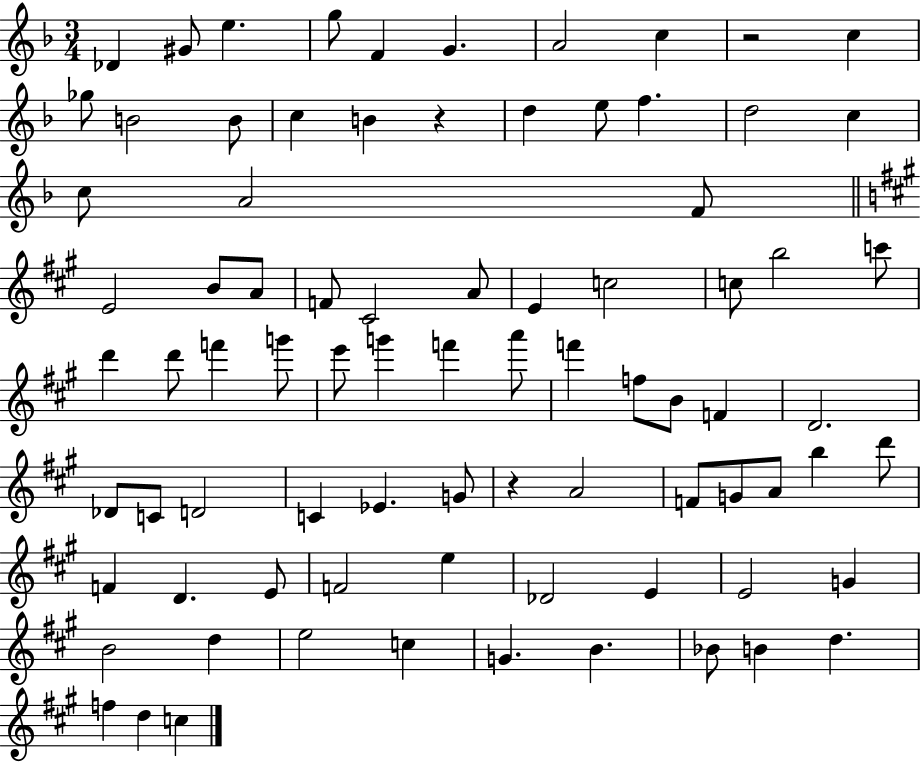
{
  \clef treble
  \numericTimeSignature
  \time 3/4
  \key f \major
  des'4 gis'8 e''4. | g''8 f'4 g'4. | a'2 c''4 | r2 c''4 | \break ges''8 b'2 b'8 | c''4 b'4 r4 | d''4 e''8 f''4. | d''2 c''4 | \break c''8 a'2 f'8 | \bar "||" \break \key a \major e'2 b'8 a'8 | f'8 cis'2 a'8 | e'4 c''2 | c''8 b''2 c'''8 | \break d'''4 d'''8 f'''4 g'''8 | e'''8 g'''4 f'''4 a'''8 | f'''4 f''8 b'8 f'4 | d'2. | \break des'8 c'8 d'2 | c'4 ees'4. g'8 | r4 a'2 | f'8 g'8 a'8 b''4 d'''8 | \break f'4 d'4. e'8 | f'2 e''4 | des'2 e'4 | e'2 g'4 | \break b'2 d''4 | e''2 c''4 | g'4. b'4. | bes'8 b'4 d''4. | \break f''4 d''4 c''4 | \bar "|."
}